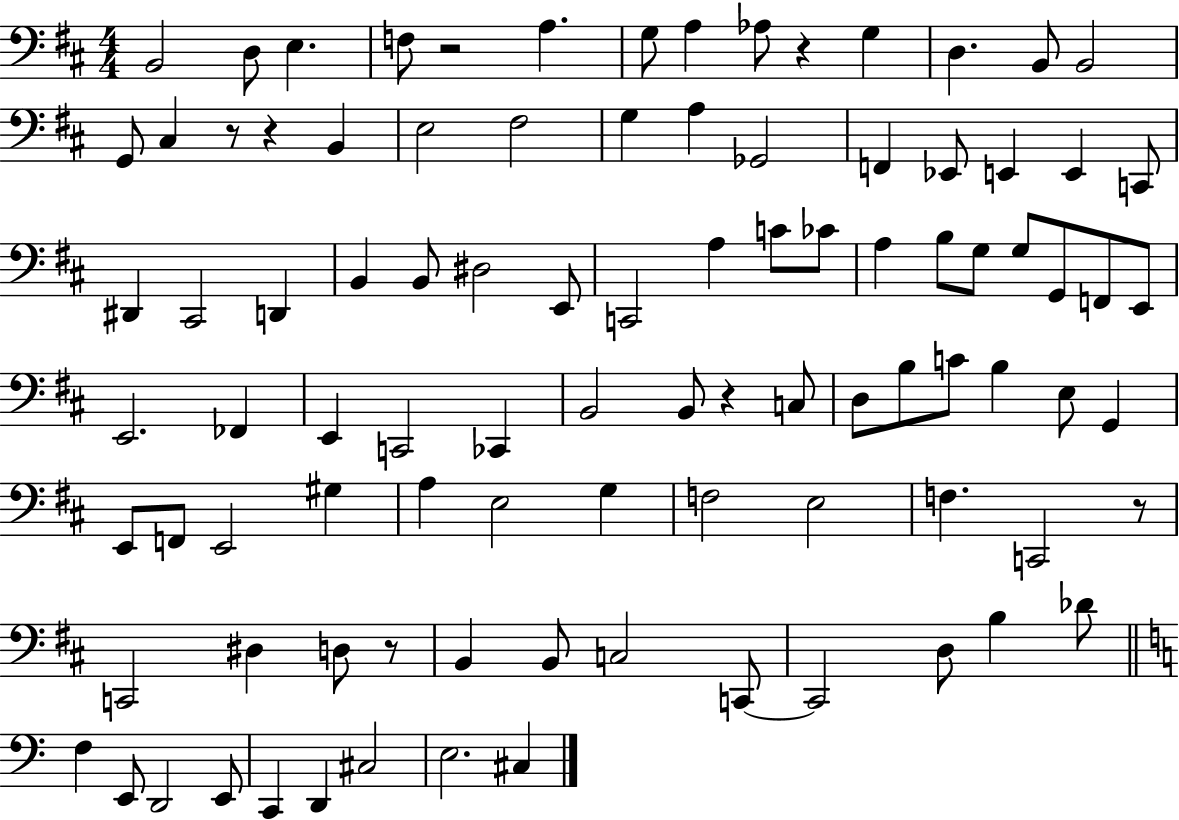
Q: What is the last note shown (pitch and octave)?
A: C#3